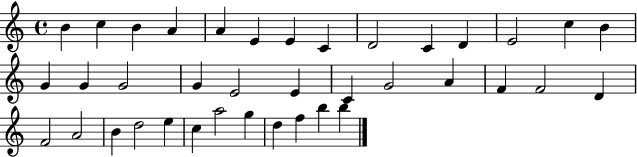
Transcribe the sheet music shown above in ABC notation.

X:1
T:
M:C
L:1/8
K:C
B2 c2 B2 A2 | A2 E2 E2 C2 | D4 C2 D2 | E4 c2 B2 |
G2 G2 G4 | G2 E4 E2 | C2 G4 A2 | F2 F4 D2 |
F4 A4 | B2 d4 e2 | c2 a4 g2 | d2 f2 b2 b2 |]